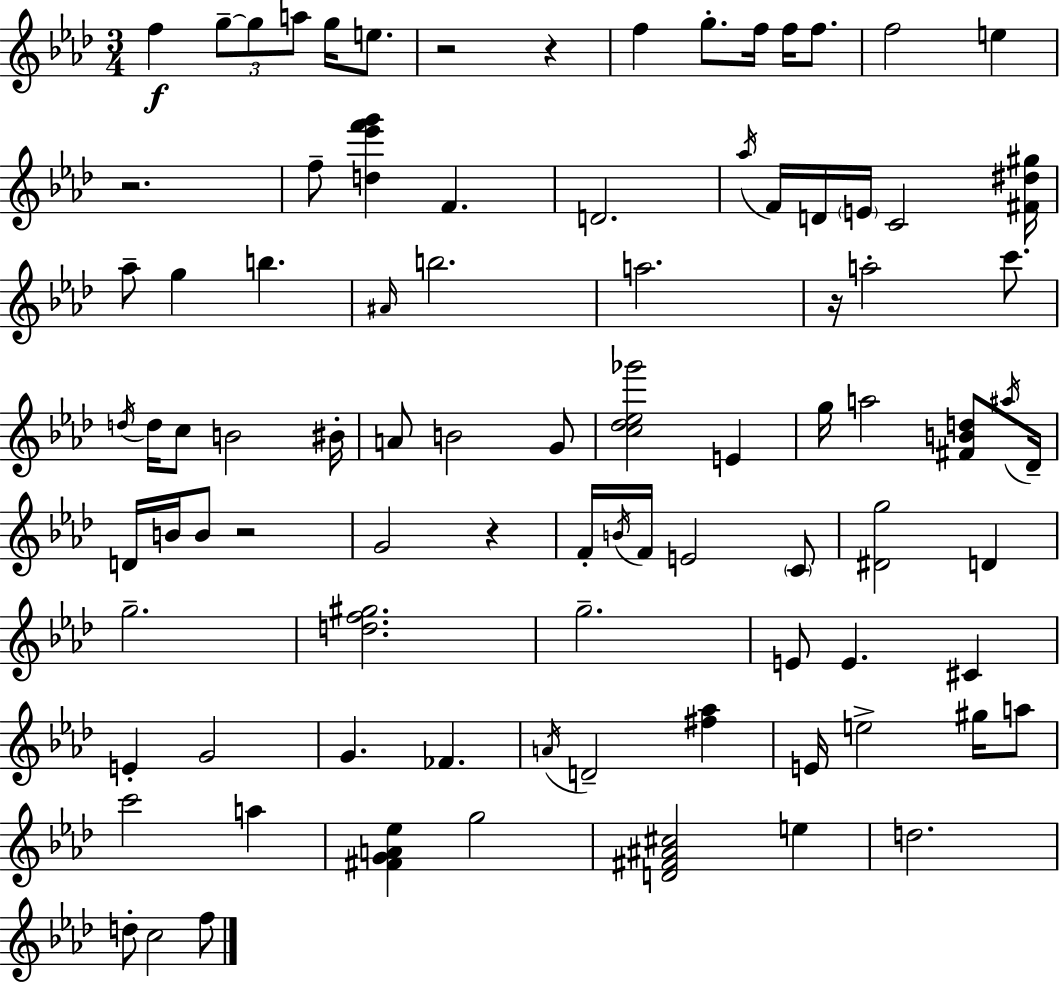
{
  \clef treble
  \numericTimeSignature
  \time 3/4
  \key aes \major
  f''4\f \tuplet 3/2 { g''8--~ g''8 a''8 } g''16 e''8. | r2 r4 | f''4 g''8.-. f''16 f''16 f''8. | f''2 e''4 | \break r2. | f''8-- <d'' ees''' f''' g'''>4 f'4. | d'2. | \acciaccatura { aes''16 } f'16 d'16 \parenthesize e'16 c'2 <fis' dis'' gis''>16 | \break aes''8-- g''4 b''4. | \grace { ais'16 } b''2. | a''2. | r16 a''2-. c'''8. | \break \acciaccatura { d''16 } d''16 c''8 b'2 bis'16-. | a'8 b'2 g'8 | <c'' des'' ees'' ges'''>2 e'4 | g''16 a''2 <fis' b' d''>8 \acciaccatura { ais''16 } des'16-- | \break d'16 b'16 b'8 r2 | g'2 r4 | f'16-. \acciaccatura { b'16 } f'16 e'2 \parenthesize c'8 | <dis' g''>2 d'4 | \break g''2.-- | <d'' f'' gis''>2. | g''2.-- | e'8 e'4. cis'4 | \break e'4-. g'2 | g'4. fes'4. | \acciaccatura { a'16 } d'2-- <fis'' aes''>4 | e'16 e''2-> gis''16 a''8 | \break c'''2 a''4 | <fis' g' a' ees''>4 g''2 | <d' fis' ais' cis''>2 e''4 | d''2. | \break d''8-. c''2 f''8 | \bar "|."
}